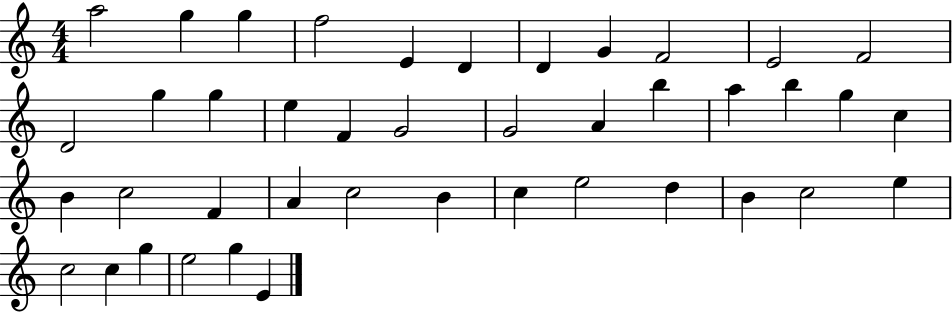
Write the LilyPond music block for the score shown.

{
  \clef treble
  \numericTimeSignature
  \time 4/4
  \key c \major
  a''2 g''4 g''4 | f''2 e'4 d'4 | d'4 g'4 f'2 | e'2 f'2 | \break d'2 g''4 g''4 | e''4 f'4 g'2 | g'2 a'4 b''4 | a''4 b''4 g''4 c''4 | \break b'4 c''2 f'4 | a'4 c''2 b'4 | c''4 e''2 d''4 | b'4 c''2 e''4 | \break c''2 c''4 g''4 | e''2 g''4 e'4 | \bar "|."
}